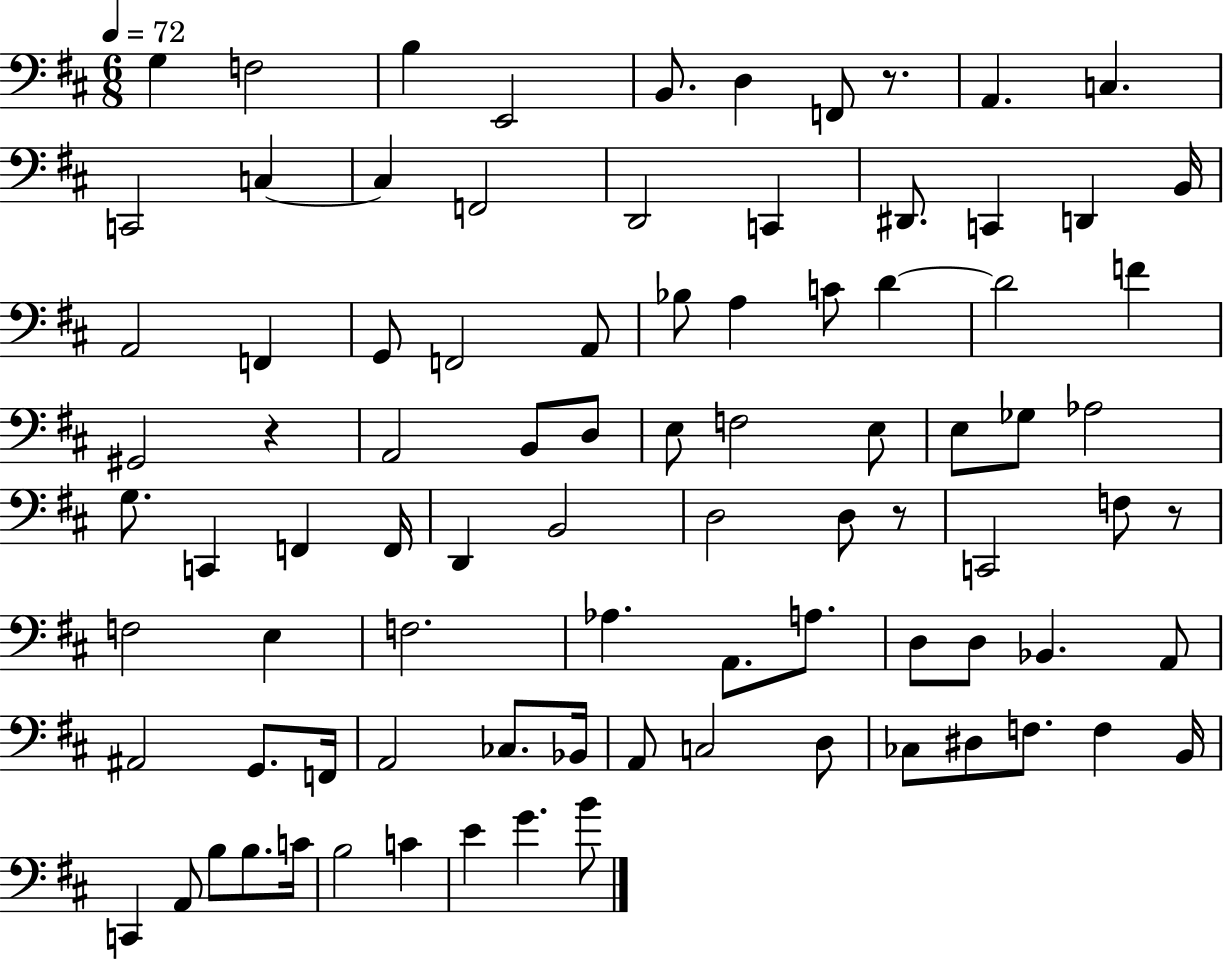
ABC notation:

X:1
T:
M:6/8
L:1/8
Q:1/4=72
K:D clef=bass
G,2 =F,4 | B,2 E,,4 | B,,3/2 D,2 =F,, z3/2 | A,,3 =C,3 |
=C,,4 =C,2- | =C,2 =F,,4 | D,,4 =C,,2 | ^D,,3/2 =C,,2 =D,,2 B,,/2 |
A,,4 =F,,2 | G,, =F,,4 A,, | _B, A,2 =C D2- | D4 =F2 |
^G,,4 z2 | A,,4 B,, D, | E, =F,4 E, | E, _G, _A,4 |
G,3/2 =C,,2 =F,,2 =F,,/2 | D,,2 B,,4 | D,4 D, z | =C,,4 =F, z |
=F,4 E,2 | =F,6 | _A,3 =A,,3/2 =A,3/2 | D, D, _B,,3 A,, |
^A,,4 G,,3/2 =F,,/2 | A,,4 _C,3/2 _B,,/2 | A,, =C,4 D, | _C, ^D, =F,3/2 =F,2 B,,/2 |
=C,,2 A,, B, B,3/2 =C/2 | B,4 =C2 | E2 G3 B |]